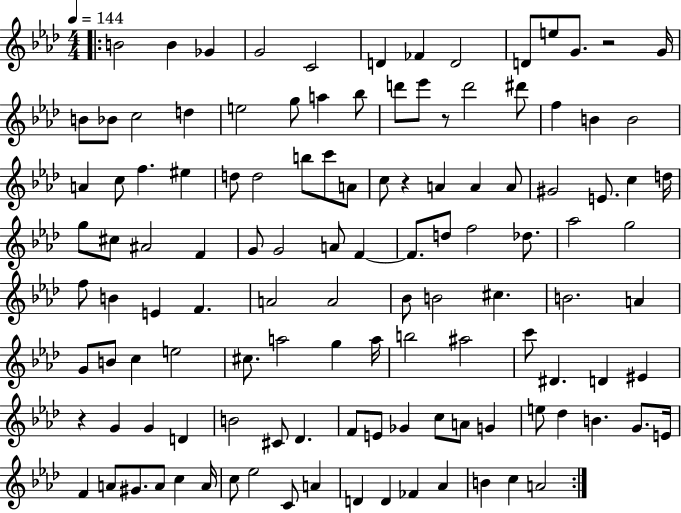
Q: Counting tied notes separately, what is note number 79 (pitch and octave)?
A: A#5